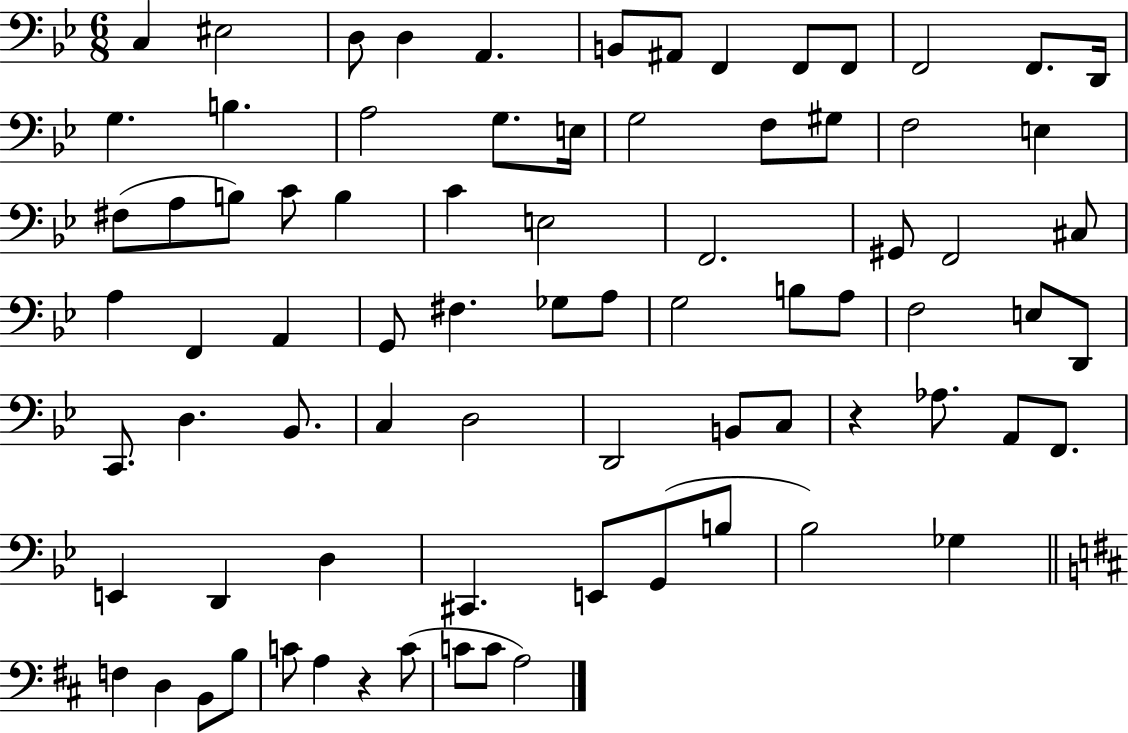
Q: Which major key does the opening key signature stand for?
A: Bb major